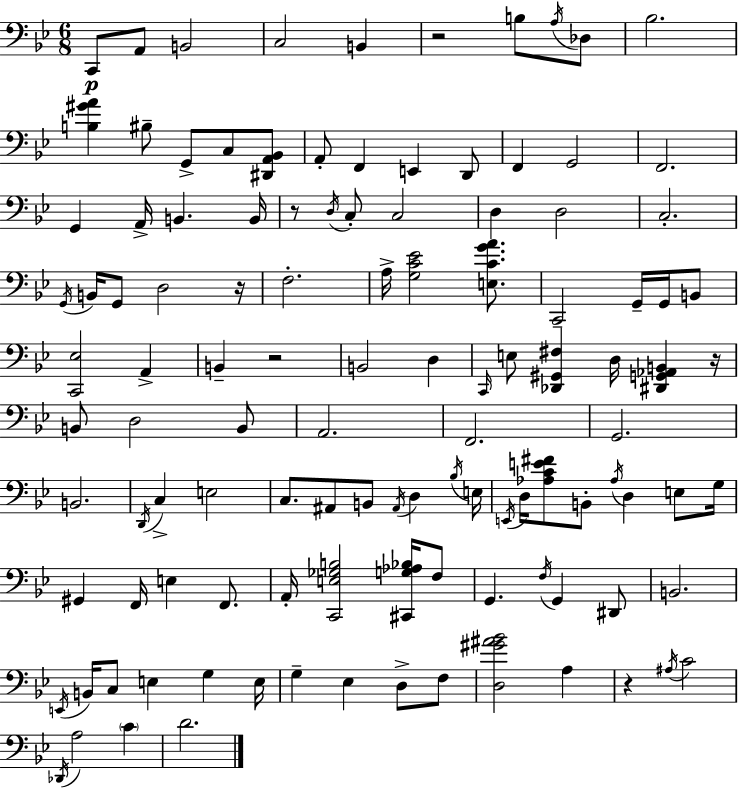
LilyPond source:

{
  \clef bass
  \numericTimeSignature
  \time 6/8
  \key bes \major
  c,8\p a,8 b,2 | c2 b,4 | r2 b8 \acciaccatura { a16 } des8 | bes2. | \break <b gis' a'>4 bis8-- g,8-> c8 <dis, a, bes,>8 | a,8-. f,4 e,4 d,8 | f,4 g,2 | f,2. | \break g,4 a,16-> b,4. b,16 | r8 \acciaccatura { d16 } c8-. c2 | d4 d2 | c2.-. | \break \acciaccatura { g,16 } b,16 g,8 d2 r16 | f2.-. | a16-> <g c' ees'>2 <e c' g' a'>8. | c,2-- g,16-- g,16 b,8 | \break <c, ees>2 a,4-> | b,4-- r2 | b,2 d4 | \grace { c,16 } e8 <des, gis, fis>4 d16 <dis, g, aes, b,>4 r16 | \break b,8 d2 b,8 | a,2. | f,2. | g,2. | \break b,2. | \acciaccatura { d,16 } c4-> e2 | c8. ais,8 b,8 \acciaccatura { ais,16 } d4 \acciaccatura { bes16 } e16 | \acciaccatura { e,16 } d16 <aes c' e' fis'>8 b,8-. \acciaccatura { aes16 } d4 e8 g16 | \break gis,4 f,16 e4 f,8. | a,16-. <c, e ges b>2 <cis, g aes bes>16 f8 | g,4. \acciaccatura { f16 } g,4 dis,8 | b,2. | \break \acciaccatura { e,16 } b,16 c8 e4 g4 e16 | g4-- ees4 d8-> f8 | <d gis' ais' bes'>2 a4 | r4 \acciaccatura { ais16 } c'2 | \break \acciaccatura { des,16 } a2 \parenthesize c'4 | d'2. | \bar "|."
}